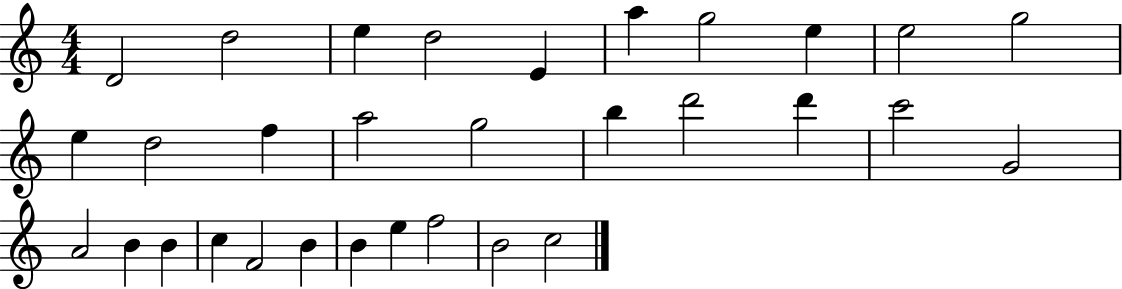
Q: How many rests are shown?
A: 0